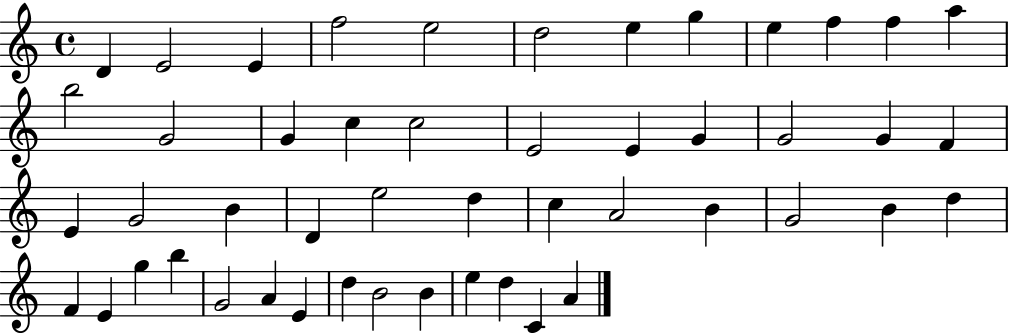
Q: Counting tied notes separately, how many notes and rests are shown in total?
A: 49